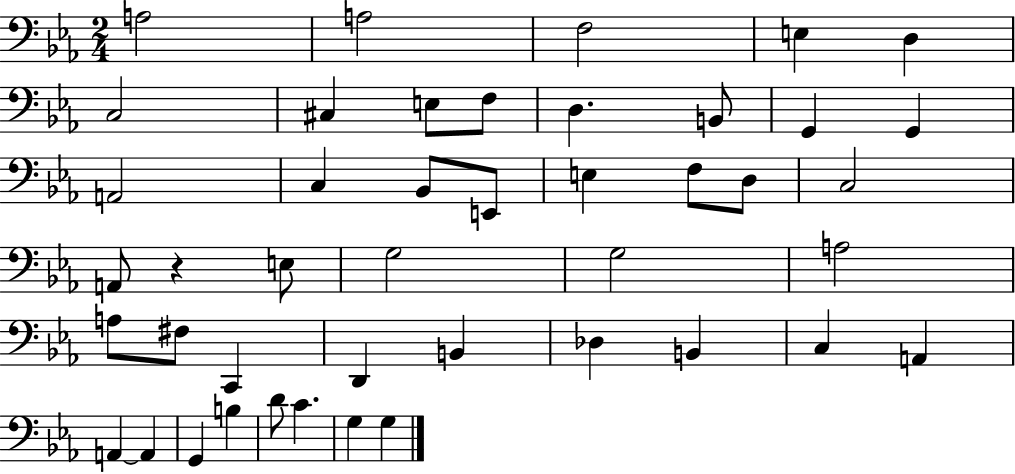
A3/h A3/h F3/h E3/q D3/q C3/h C#3/q E3/e F3/e D3/q. B2/e G2/q G2/q A2/h C3/q Bb2/e E2/e E3/q F3/e D3/e C3/h A2/e R/q E3/e G3/h G3/h A3/h A3/e F#3/e C2/q D2/q B2/q Db3/q B2/q C3/q A2/q A2/q A2/q G2/q B3/q D4/e C4/q. G3/q G3/q